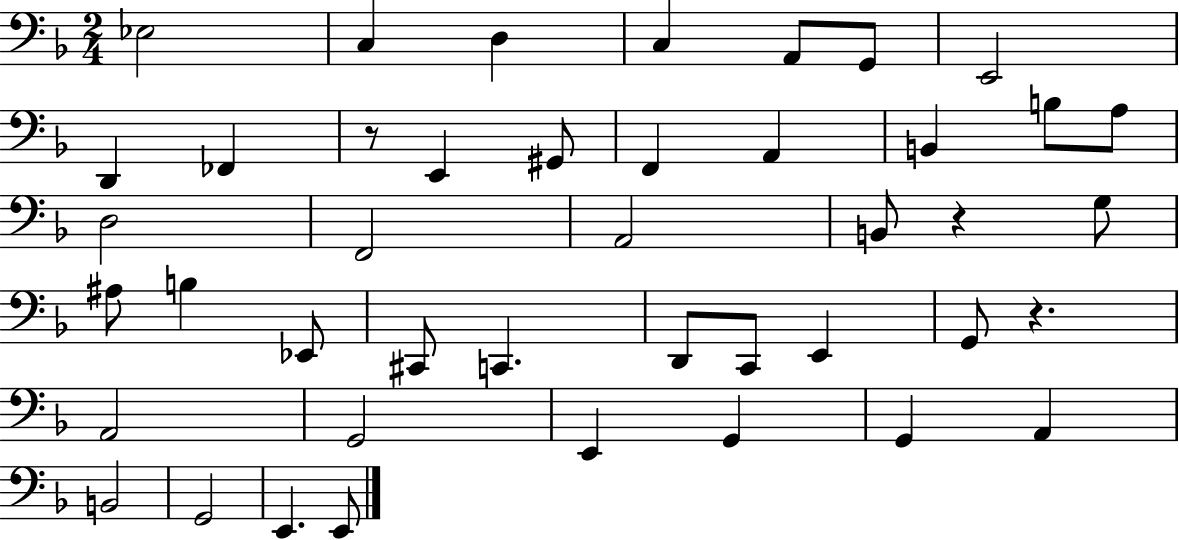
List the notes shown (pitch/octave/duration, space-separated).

Eb3/h C3/q D3/q C3/q A2/e G2/e E2/h D2/q Fb2/q R/e E2/q G#2/e F2/q A2/q B2/q B3/e A3/e D3/h F2/h A2/h B2/e R/q G3/e A#3/e B3/q Eb2/e C#2/e C2/q. D2/e C2/e E2/q G2/e R/q. A2/h G2/h E2/q G2/q G2/q A2/q B2/h G2/h E2/q. E2/e